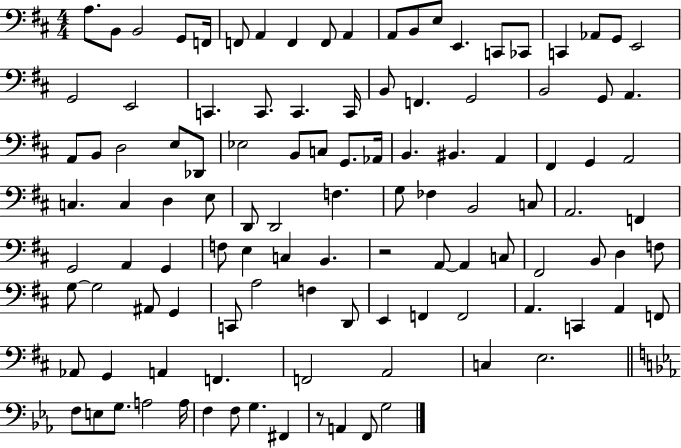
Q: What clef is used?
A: bass